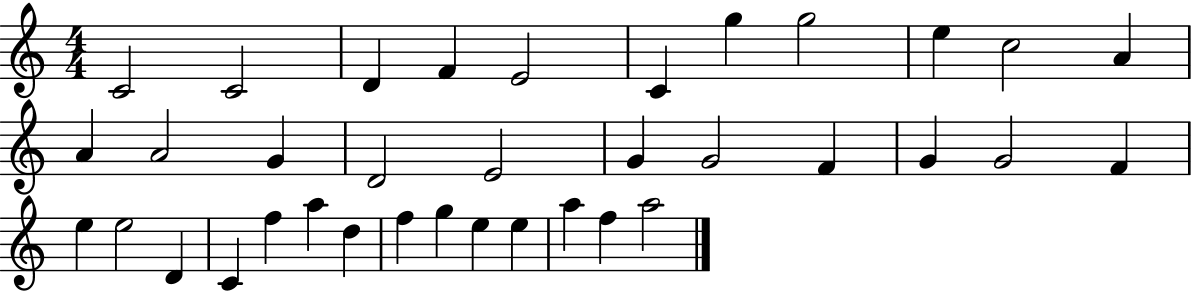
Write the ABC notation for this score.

X:1
T:
M:4/4
L:1/8
K:C
C4 C4 | D2 F2 E4 | C2 g2 g4 | e2 c4 A2 |
A2 A4 G2 | D4 E4 | G2 G4 F2 | G2 G4 F2 |
e2 e4 D2 | C2 f2 a2 d2 | f2 g2 e2 e2 | a2 f2 a4 |]